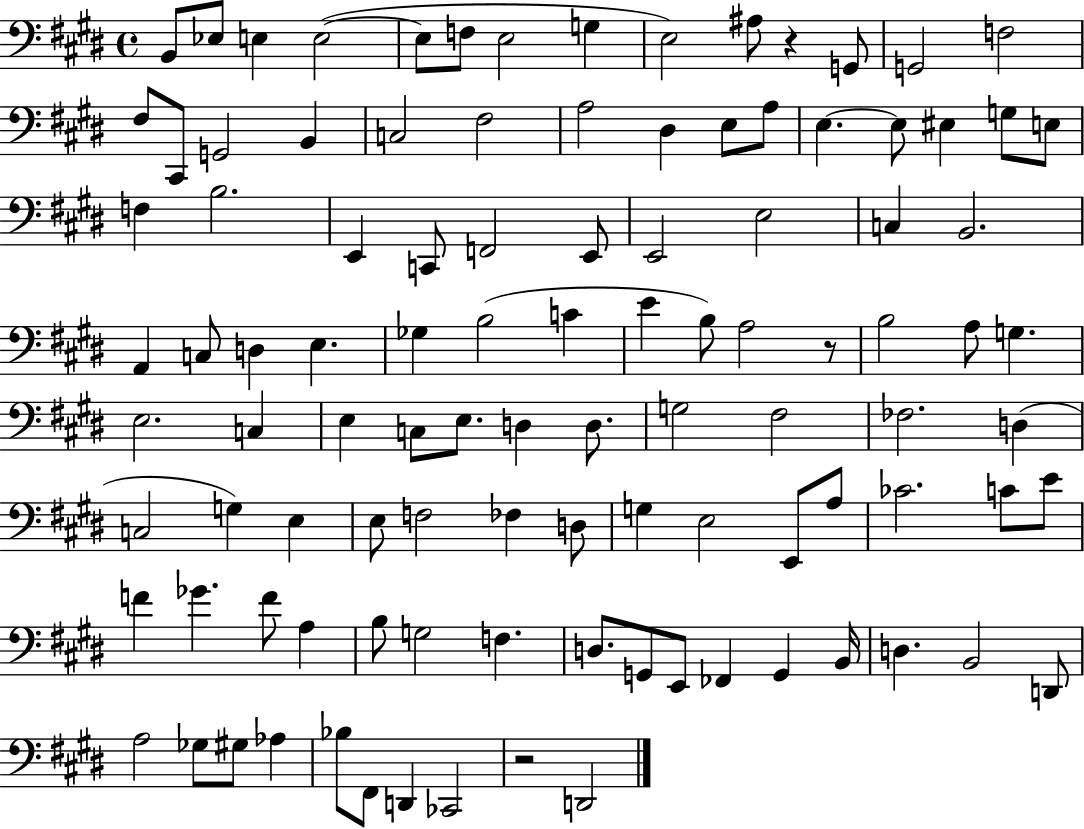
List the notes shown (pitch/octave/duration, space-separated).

B2/e Eb3/e E3/q E3/h E3/e F3/e E3/h G3/q E3/h A#3/e R/q G2/e G2/h F3/h F#3/e C#2/e G2/h B2/q C3/h F#3/h A3/h D#3/q E3/e A3/e E3/q. E3/e E#3/q G3/e E3/e F3/q B3/h. E2/q C2/e F2/h E2/e E2/h E3/h C3/q B2/h. A2/q C3/e D3/q E3/q. Gb3/q B3/h C4/q E4/q B3/e A3/h R/e B3/h A3/e G3/q. E3/h. C3/q E3/q C3/e E3/e. D3/q D3/e. G3/h F#3/h Fb3/h. D3/q C3/h G3/q E3/q E3/e F3/h Fb3/q D3/e G3/q E3/h E2/e A3/e Cb4/h. C4/e E4/e F4/q Gb4/q. F4/e A3/q B3/e G3/h F3/q. D3/e. G2/e E2/e Fb2/q G2/q B2/s D3/q. B2/h D2/e A3/h Gb3/e G#3/e Ab3/q Bb3/e F#2/e D2/q Cb2/h R/h D2/h